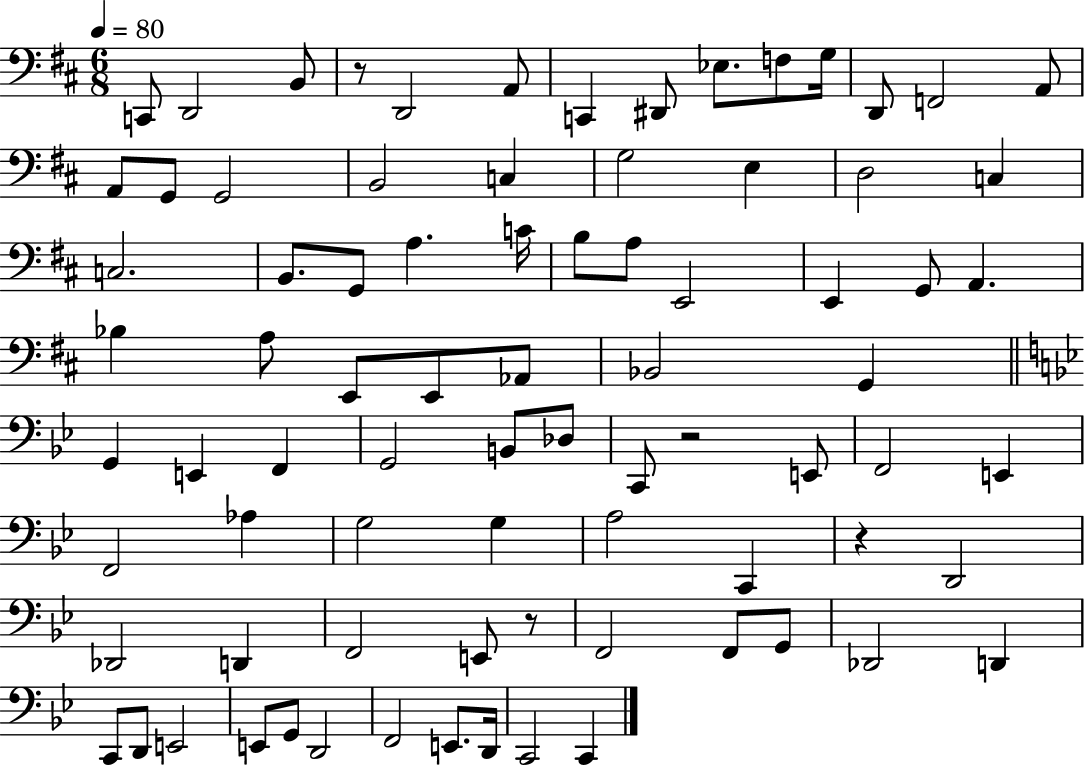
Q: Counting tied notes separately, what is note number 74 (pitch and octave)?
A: E2